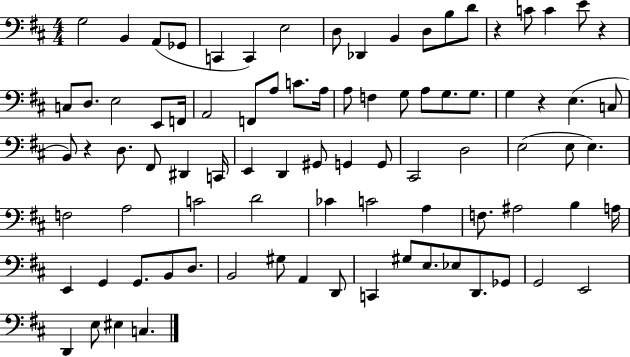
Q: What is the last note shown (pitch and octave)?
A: C3